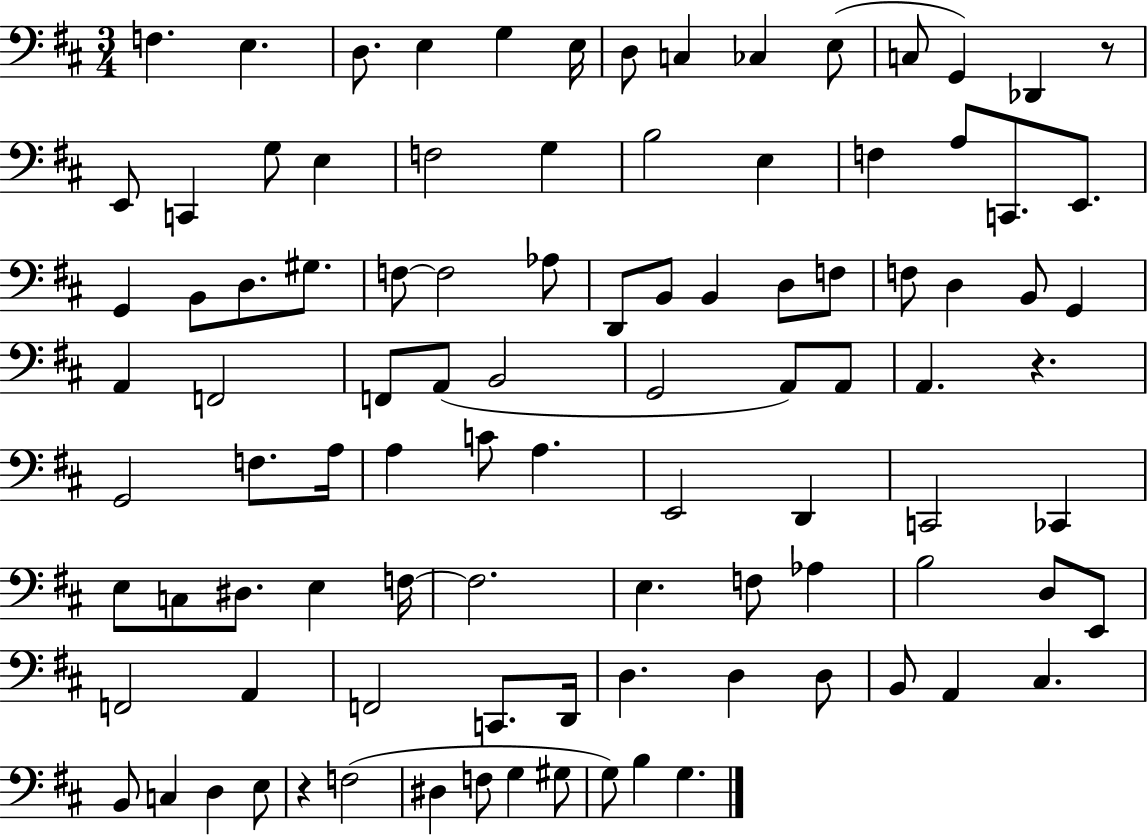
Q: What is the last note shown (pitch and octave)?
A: G3